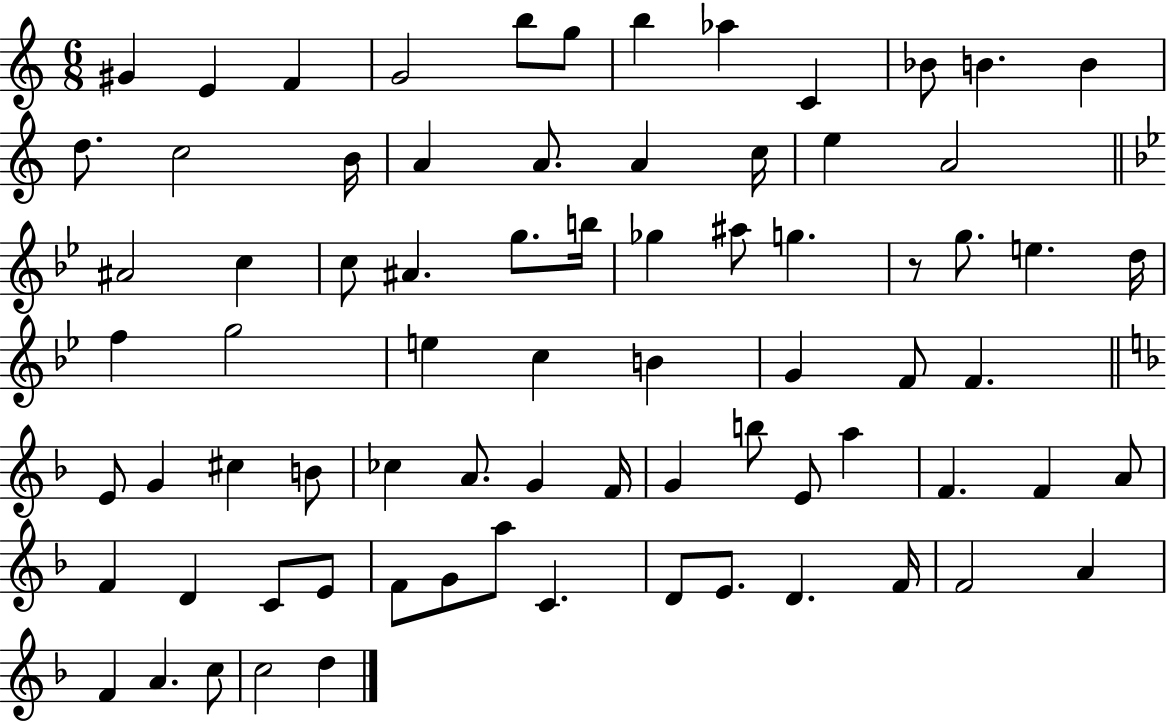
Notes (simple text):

G#4/q E4/q F4/q G4/h B5/e G5/e B5/q Ab5/q C4/q Bb4/e B4/q. B4/q D5/e. C5/h B4/s A4/q A4/e. A4/q C5/s E5/q A4/h A#4/h C5/q C5/e A#4/q. G5/e. B5/s Gb5/q A#5/e G5/q. R/e G5/e. E5/q. D5/s F5/q G5/h E5/q C5/q B4/q G4/q F4/e F4/q. E4/e G4/q C#5/q B4/e Cb5/q A4/e. G4/q F4/s G4/q B5/e E4/e A5/q F4/q. F4/q A4/e F4/q D4/q C4/e E4/e F4/e G4/e A5/e C4/q. D4/e E4/e. D4/q. F4/s F4/h A4/q F4/q A4/q. C5/e C5/h D5/q